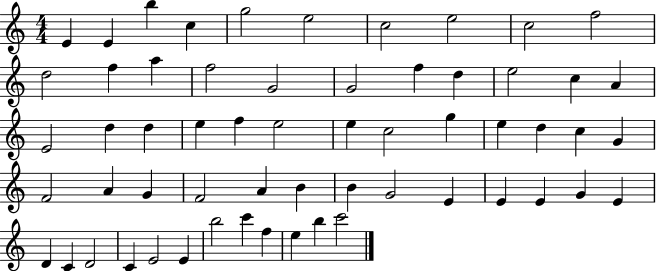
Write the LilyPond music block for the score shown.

{
  \clef treble
  \numericTimeSignature
  \time 4/4
  \key c \major
  e'4 e'4 b''4 c''4 | g''2 e''2 | c''2 e''2 | c''2 f''2 | \break d''2 f''4 a''4 | f''2 g'2 | g'2 f''4 d''4 | e''2 c''4 a'4 | \break e'2 d''4 d''4 | e''4 f''4 e''2 | e''4 c''2 g''4 | e''4 d''4 c''4 g'4 | \break f'2 a'4 g'4 | f'2 a'4 b'4 | b'4 g'2 e'4 | e'4 e'4 g'4 e'4 | \break d'4 c'4 d'2 | c'4 e'2 e'4 | b''2 c'''4 f''4 | e''4 b''4 c'''2 | \break \bar "|."
}